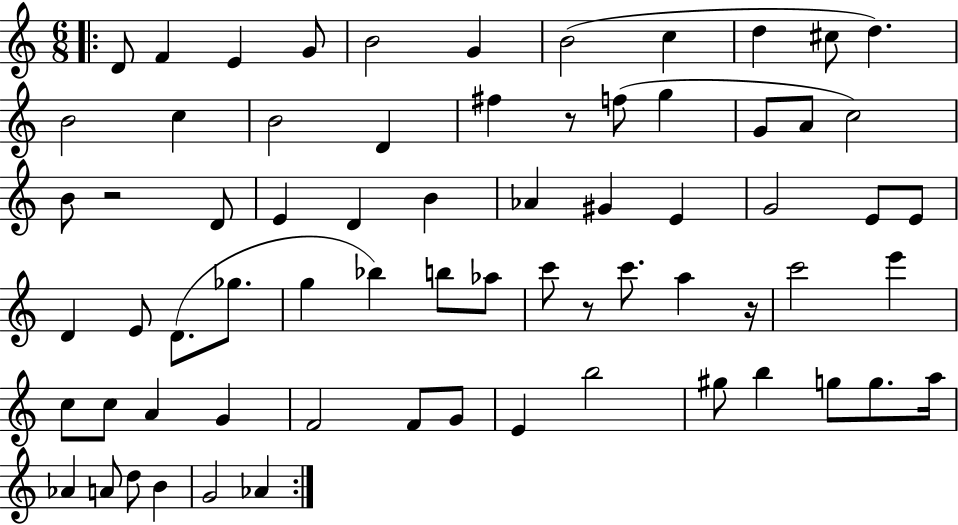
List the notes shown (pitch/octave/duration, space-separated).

D4/e F4/q E4/q G4/e B4/h G4/q B4/h C5/q D5/q C#5/e D5/q. B4/h C5/q B4/h D4/q F#5/q R/e F5/e G5/q G4/e A4/e C5/h B4/e R/h D4/e E4/q D4/q B4/q Ab4/q G#4/q E4/q G4/h E4/e E4/e D4/q E4/e D4/e. Gb5/e. G5/q Bb5/q B5/e Ab5/e C6/e R/e C6/e. A5/q R/s C6/h E6/q C5/e C5/e A4/q G4/q F4/h F4/e G4/e E4/q B5/h G#5/e B5/q G5/e G5/e. A5/s Ab4/q A4/e D5/e B4/q G4/h Ab4/q